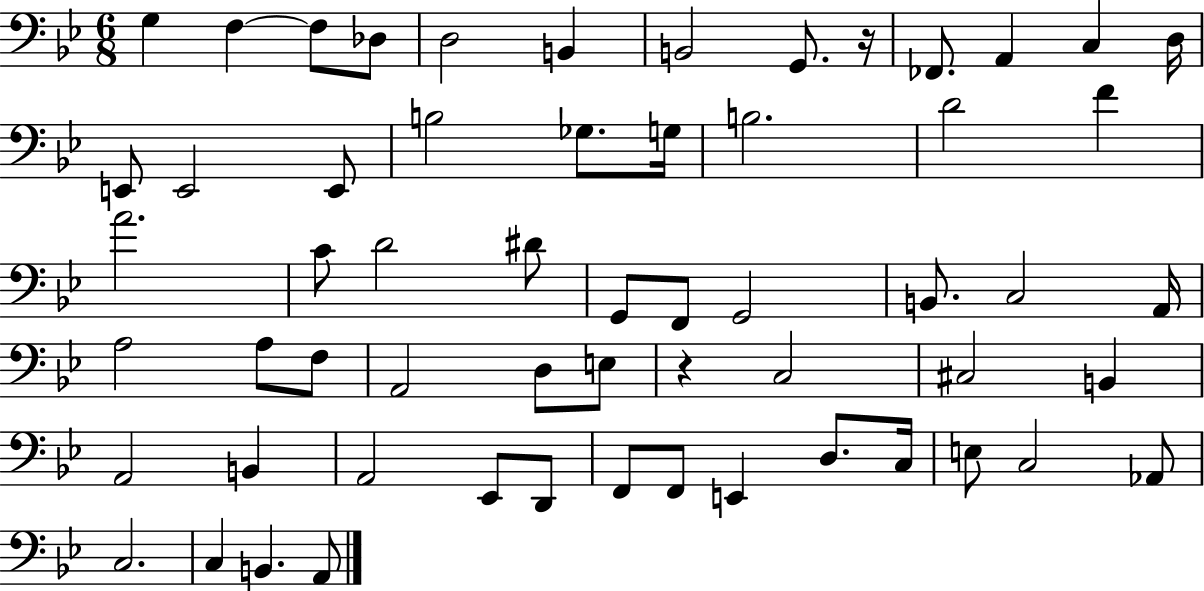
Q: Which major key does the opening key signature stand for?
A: Bb major